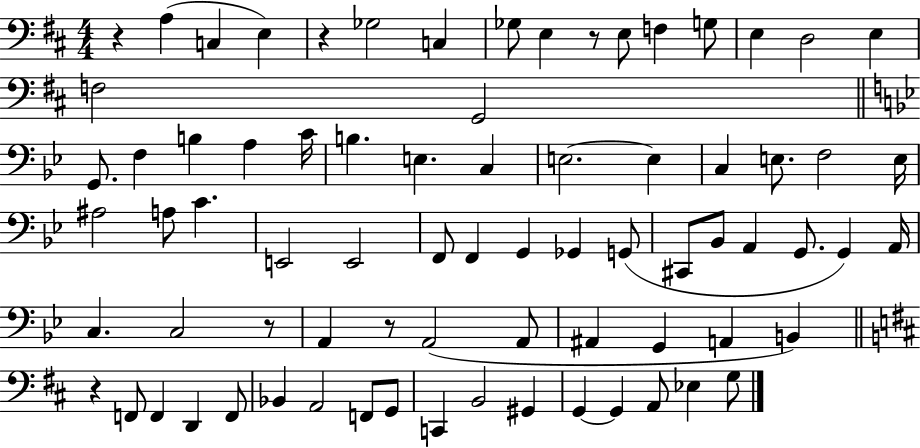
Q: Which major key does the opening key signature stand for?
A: D major